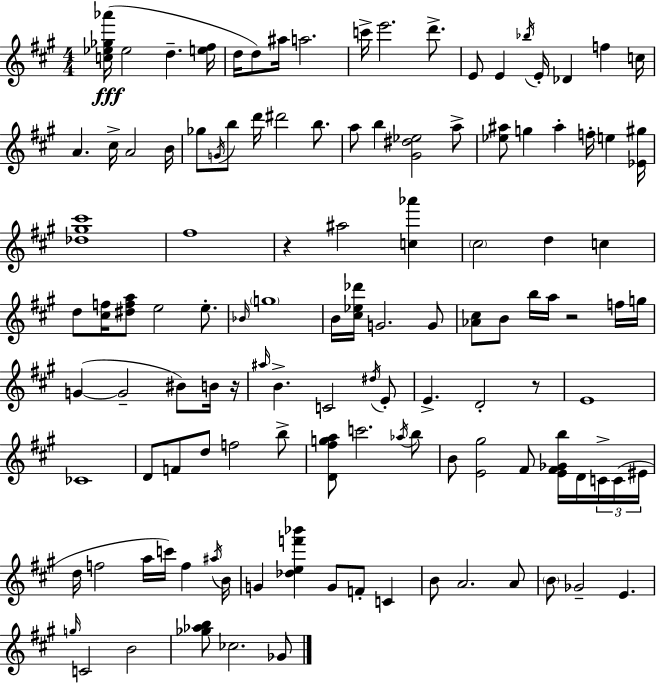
[C5,Eb5,Gb5,Ab6]/s Eb5/h D5/q. [E5,F#5]/s D5/s D5/e A#5/s A5/h. C6/s E6/h. D6/e. E4/e E4/q {Bb5/s} E4/s Db4/q F5/q C5/s A4/q. C#5/s A4/h B4/s Gb5/e {G4/s} B5/e D6/s D#6/h B5/e. A5/e B5/q [G#4,D#5,Eb5]/h A5/e [Eb5,A#5]/e G5/q A#5/q F5/s E5/q [Eb4,G#5]/s [Db5,G#5,C#6]/w F#5/w R/q A#5/h [C5,Ab6]/q C#5/h D5/q C5/q D5/e [C#5,F5]/s [D#5,F5,A5]/e E5/h E5/e. {Bb4/s} G5/w B4/s [C#5,Eb5,Db6]/s G4/h. G4/e [Ab4,C#5]/e B4/e B5/s A5/s R/h F5/s G5/s G4/q G4/h B#4/e B4/s R/s {A#5/s} B4/q. C4/h {D#5/s} E4/e E4/q. D4/h R/e E4/w Cb4/w D4/e F4/e D5/e F5/h B5/e [D4,F#5,G5,A5]/e C6/h. {Ab5/s} B5/e B4/e [E4,G#5]/h F#4/e [E4,F#4,Gb4,B5]/s D4/s 3(C4/s C4/s E#4/s) D5/s F5/h A5/s C6/s F5/q {A#5/s} B4/s G4/q [Db5,E5,F6,Bb6]/q G4/e F4/e C4/q B4/e A4/h. A4/e B4/e Gb4/h E4/q. {G5/s} C4/h B4/h [Gb5,Ab5,B5]/e Cb5/h. Gb4/e